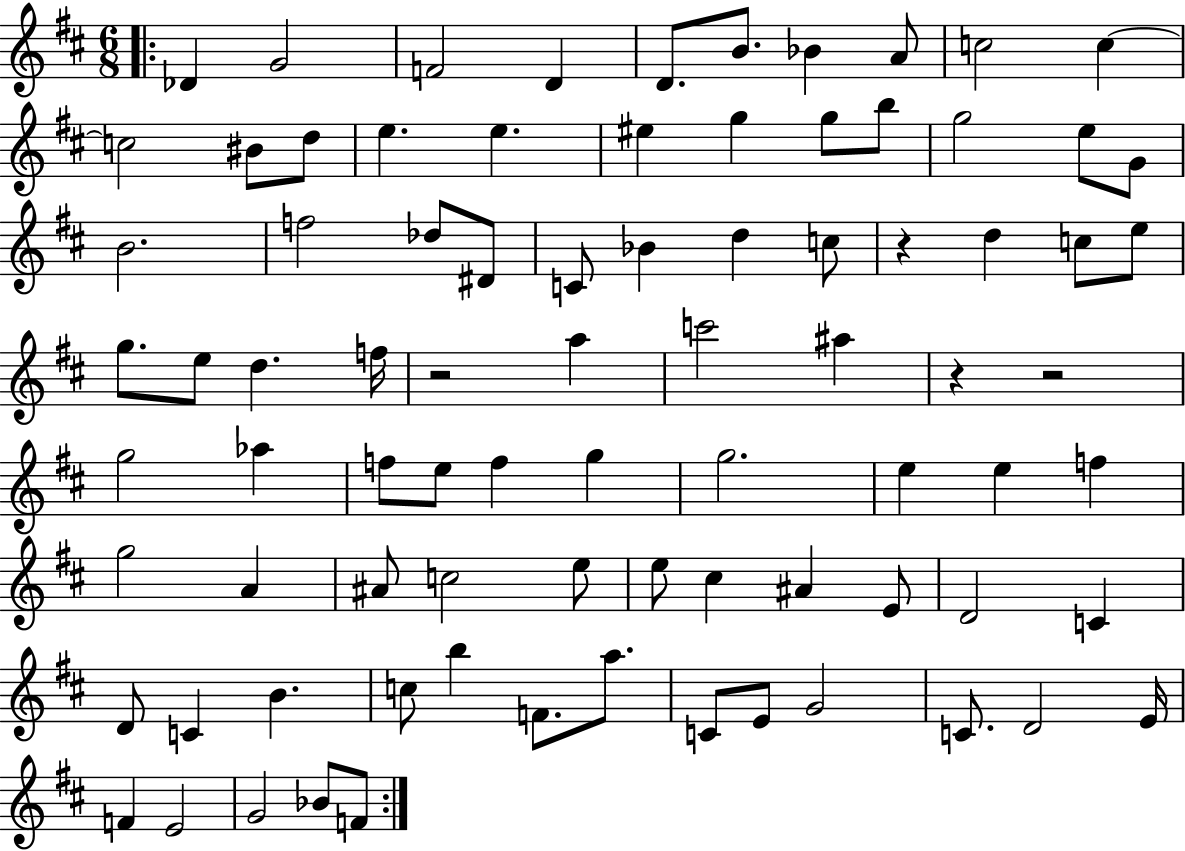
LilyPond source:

{
  \clef treble
  \numericTimeSignature
  \time 6/8
  \key d \major
  \repeat volta 2 { \bar ".|:" des'4 g'2 | f'2 d'4 | d'8. b'8. bes'4 a'8 | c''2 c''4~ | \break c''2 bis'8 d''8 | e''4. e''4. | eis''4 g''4 g''8 b''8 | g''2 e''8 g'8 | \break b'2. | f''2 des''8 dis'8 | c'8 bes'4 d''4 c''8 | r4 d''4 c''8 e''8 | \break g''8. e''8 d''4. f''16 | r2 a''4 | c'''2 ais''4 | r4 r2 | \break g''2 aes''4 | f''8 e''8 f''4 g''4 | g''2. | e''4 e''4 f''4 | \break g''2 a'4 | ais'8 c''2 e''8 | e''8 cis''4 ais'4 e'8 | d'2 c'4 | \break d'8 c'4 b'4. | c''8 b''4 f'8. a''8. | c'8 e'8 g'2 | c'8. d'2 e'16 | \break f'4 e'2 | g'2 bes'8 f'8 | }
}